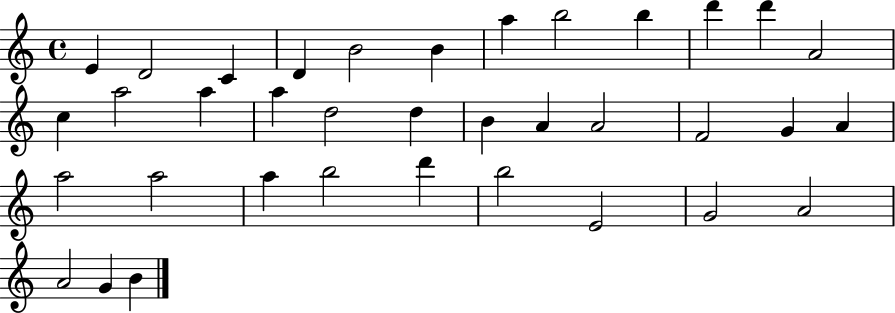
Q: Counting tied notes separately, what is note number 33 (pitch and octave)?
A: A4